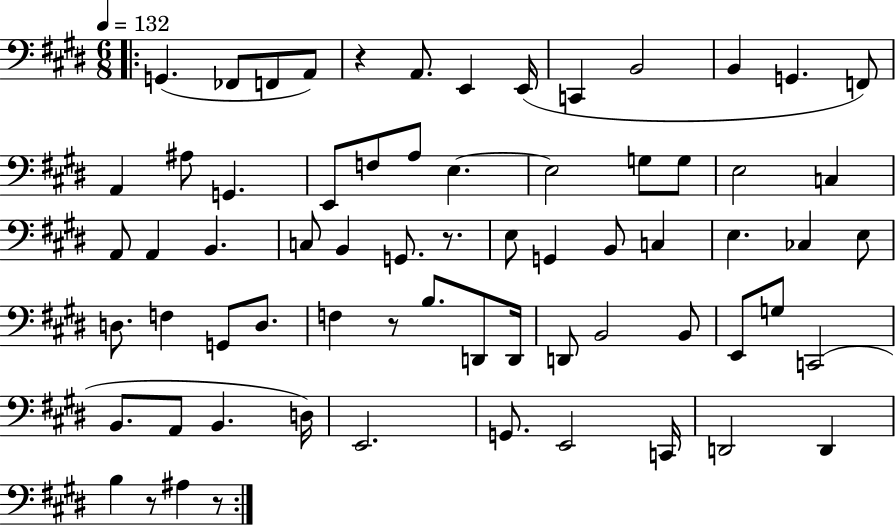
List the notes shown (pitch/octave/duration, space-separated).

G2/q. Fb2/e F2/e A2/e R/q A2/e. E2/q E2/s C2/q B2/h B2/q G2/q. F2/e A2/q A#3/e G2/q. E2/e F3/e A3/e E3/q. E3/h G3/e G3/e E3/h C3/q A2/e A2/q B2/q. C3/e B2/q G2/e. R/e. E3/e G2/q B2/e C3/q E3/q. Cb3/q E3/e D3/e. F3/q G2/e D3/e. F3/q R/e B3/e. D2/e D2/s D2/e B2/h B2/e E2/e G3/e C2/h B2/e. A2/e B2/q. D3/s E2/h. G2/e. E2/h C2/s D2/h D2/q B3/q R/e A#3/q R/e